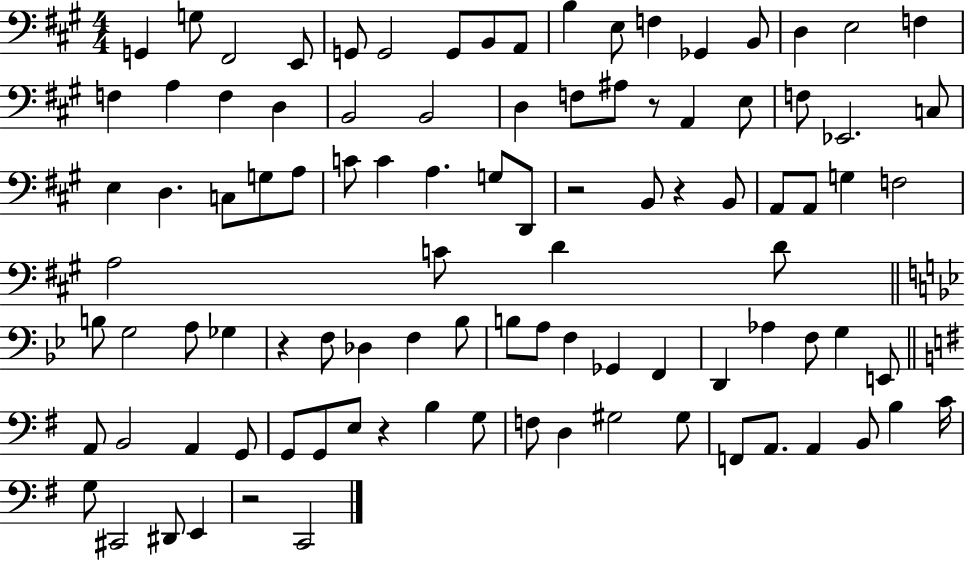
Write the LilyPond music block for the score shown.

{
  \clef bass
  \numericTimeSignature
  \time 4/4
  \key a \major
  g,4 g8 fis,2 e,8 | g,8 g,2 g,8 b,8 a,8 | b4 e8 f4 ges,4 b,8 | d4 e2 f4 | \break f4 a4 f4 d4 | b,2 b,2 | d4 f8 ais8 r8 a,4 e8 | f8 ees,2. c8 | \break e4 d4. c8 g8 a8 | c'8 c'4 a4. g8 d,8 | r2 b,8 r4 b,8 | a,8 a,8 g4 f2 | \break a2 c'8 d'4 d'8 | \bar "||" \break \key bes \major b8 g2 a8 ges4 | r4 f8 des4 f4 bes8 | b8 a8 f4 ges,4 f,4 | d,4 aes4 f8 g4 e,8 | \break \bar "||" \break \key g \major a,8 b,2 a,4 g,8 | g,8 g,8 e8 r4 b4 g8 | f8 d4 gis2 gis8 | f,8 a,8. a,4 b,8 b4 c'16 | \break g8 cis,2 dis,8 e,4 | r2 c,2 | \bar "|."
}